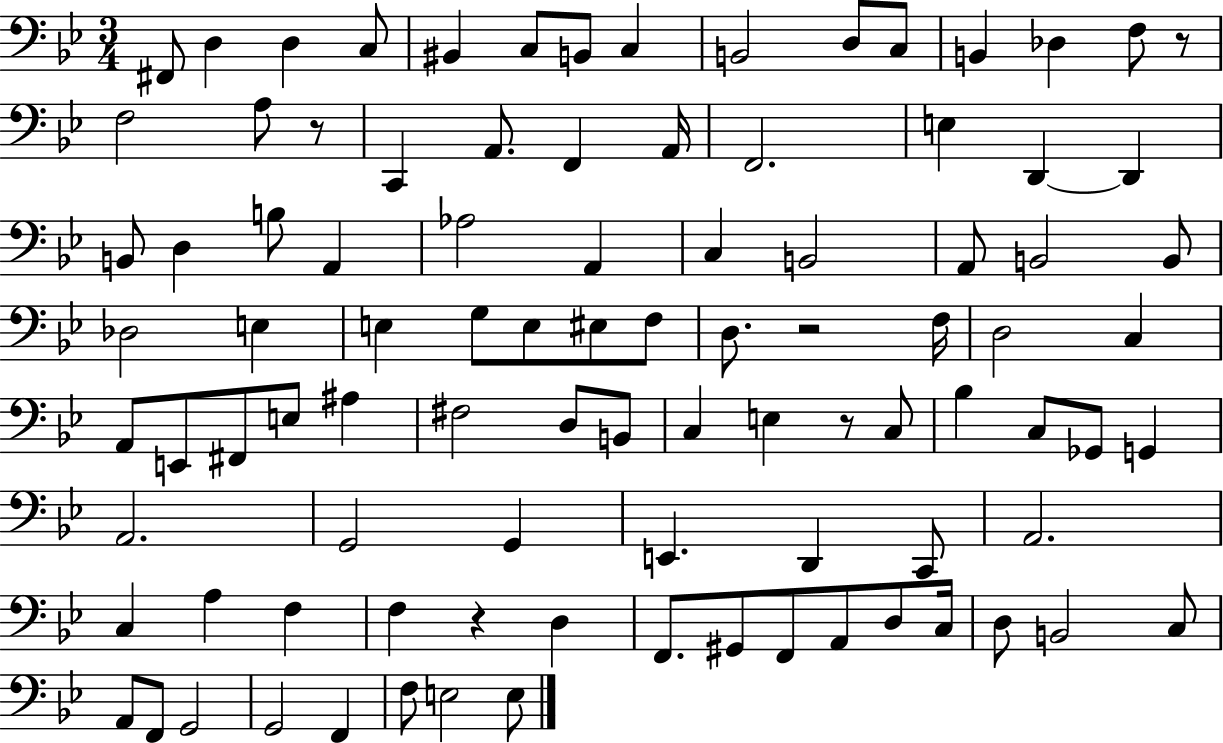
F#2/e D3/q D3/q C3/e B#2/q C3/e B2/e C3/q B2/h D3/e C3/e B2/q Db3/q F3/e R/e F3/h A3/e R/e C2/q A2/e. F2/q A2/s F2/h. E3/q D2/q D2/q B2/e D3/q B3/e A2/q Ab3/h A2/q C3/q B2/h A2/e B2/h B2/e Db3/h E3/q E3/q G3/e E3/e E#3/e F3/e D3/e. R/h F3/s D3/h C3/q A2/e E2/e F#2/e E3/e A#3/q F#3/h D3/e B2/e C3/q E3/q R/e C3/e Bb3/q C3/e Gb2/e G2/q A2/h. G2/h G2/q E2/q. D2/q C2/e A2/h. C3/q A3/q F3/q F3/q R/q D3/q F2/e. G#2/e F2/e A2/e D3/e C3/s D3/e B2/h C3/e A2/e F2/e G2/h G2/h F2/q F3/e E3/h E3/e